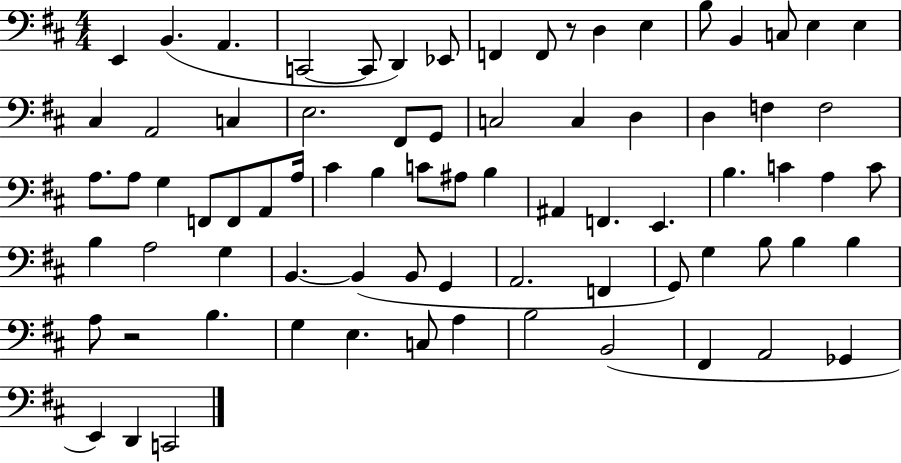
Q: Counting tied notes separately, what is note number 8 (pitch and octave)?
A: F2